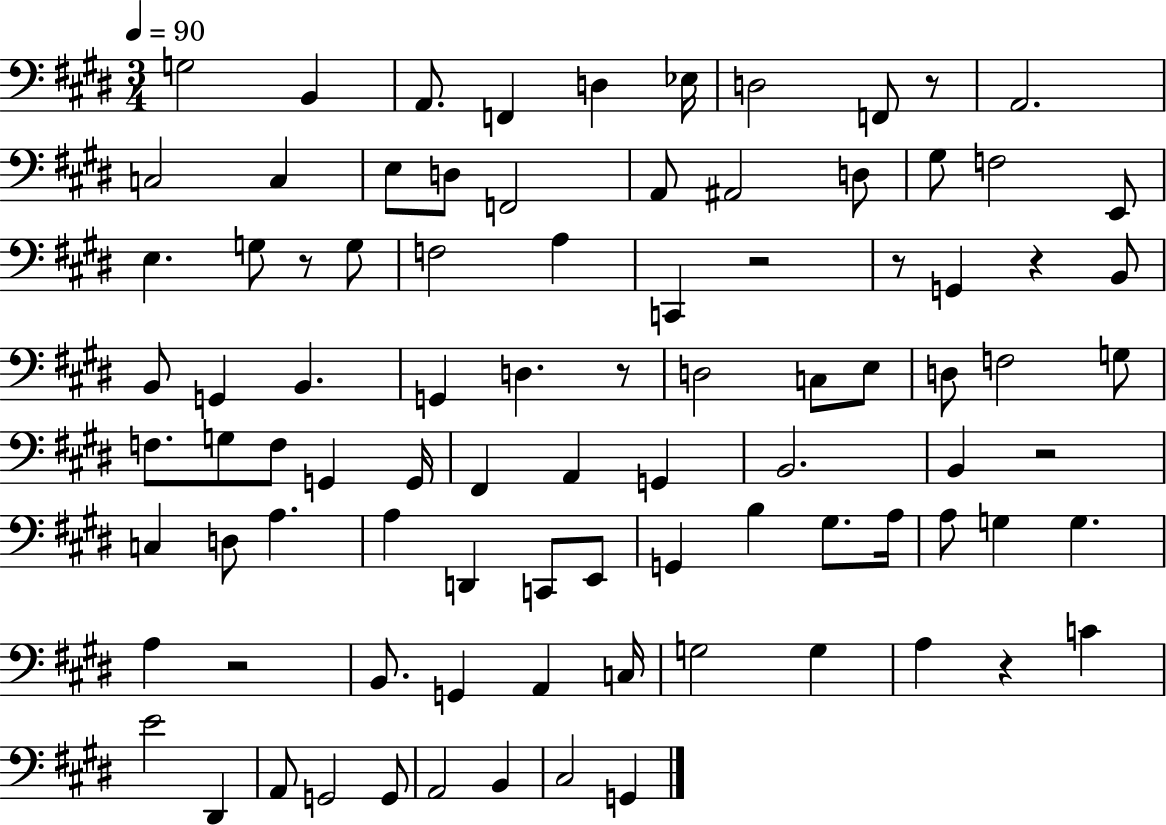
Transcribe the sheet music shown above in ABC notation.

X:1
T:
M:3/4
L:1/8
Q:1/4=90
K:E clef=bass
=G,4 B,,2 | A,,3/2 =F,,2 =D,2 _E,/2 | =D,4 =F,, z | A,,6 |
=C,4 =C,2 | E, =D, =F,,4 | A,, ^A,,4 =D, | G, =F,4 E,, |
E,3 =G, z =G, | =F,4 A,2 | =C,,2 z4 | z =G,,2 z2 B,, |
B,, =G,,2 B,,3 | =G,,2 =D,3 z | =D,4 =C, E, | =D, =F,4 =G, |
=F,3/2 =G, =F, =G,,2 =G,,/2 | F,,2 A,,2 =G,,2 | B,,6 | B,,2 z4 |
=C,2 =D, A,3 | A,2 =D,,2 =C,, E,, | =G,,2 B,2 ^G,3/2 A,/2 | A, =G,2 =G,3 |
A,2 z4 | B,,3/2 =G,,2 A,,2 =C,/2 | =G,4 =G,2 | A,2 z2 =C2 |
E4 D,,2 | A,, =G,,4 =G,, | A,,4 B,,2 | C,4 =G,,2 |]